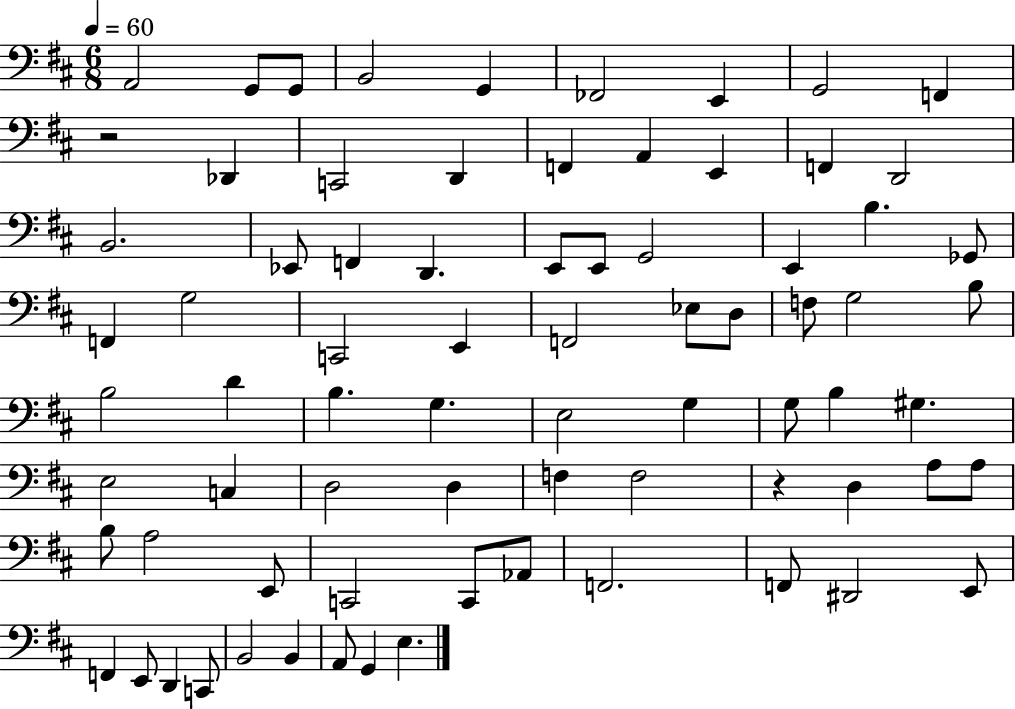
{
  \clef bass
  \numericTimeSignature
  \time 6/8
  \key d \major
  \tempo 4 = 60
  a,2 g,8 g,8 | b,2 g,4 | fes,2 e,4 | g,2 f,4 | \break r2 des,4 | c,2 d,4 | f,4 a,4 e,4 | f,4 d,2 | \break b,2. | ees,8 f,4 d,4. | e,8 e,8 g,2 | e,4 b4. ges,8 | \break f,4 g2 | c,2 e,4 | f,2 ees8 d8 | f8 g2 b8 | \break b2 d'4 | b4. g4. | e2 g4 | g8 b4 gis4. | \break e2 c4 | d2 d4 | f4 f2 | r4 d4 a8 a8 | \break b8 a2 e,8 | c,2 c,8 aes,8 | f,2. | f,8 dis,2 e,8 | \break f,4 e,8 d,4 c,8 | b,2 b,4 | a,8 g,4 e4. | \bar "|."
}